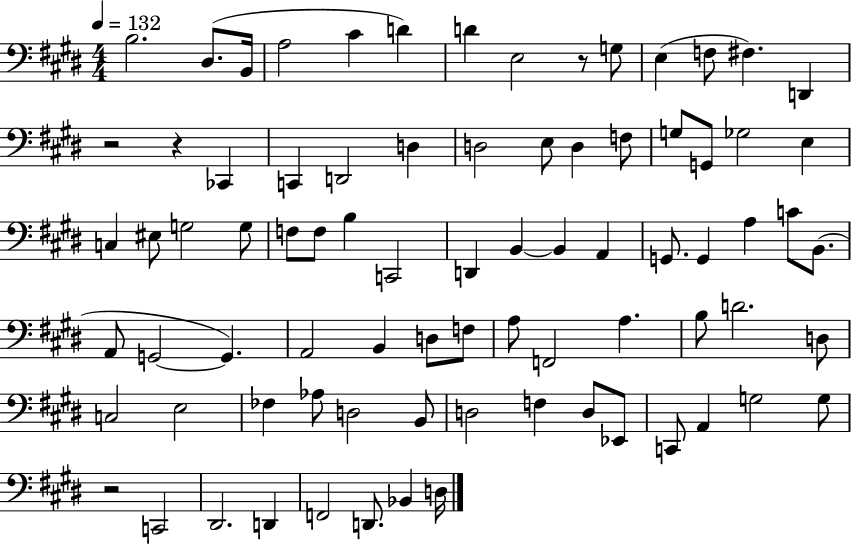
{
  \clef bass
  \numericTimeSignature
  \time 4/4
  \key e \major
  \tempo 4 = 132
  b2. dis8.( b,16 | a2 cis'4 d'4) | d'4 e2 r8 g8 | e4( f8 fis4.) d,4 | \break r2 r4 ces,4 | c,4 d,2 d4 | d2 e8 d4 f8 | g8 g,8 ges2 e4 | \break c4 eis8 g2 g8 | f8 f8 b4 c,2 | d,4 b,4~ b,4 a,4 | g,8. g,4 a4 c'8 b,8.( | \break a,8 g,2~ g,4.) | a,2 b,4 d8 f8 | a8 f,2 a4. | b8 d'2. d8 | \break c2 e2 | fes4 aes8 d2 b,8 | d2 f4 d8 ees,8 | c,8 a,4 g2 g8 | \break r2 c,2 | dis,2. d,4 | f,2 d,8. bes,4 d16 | \bar "|."
}